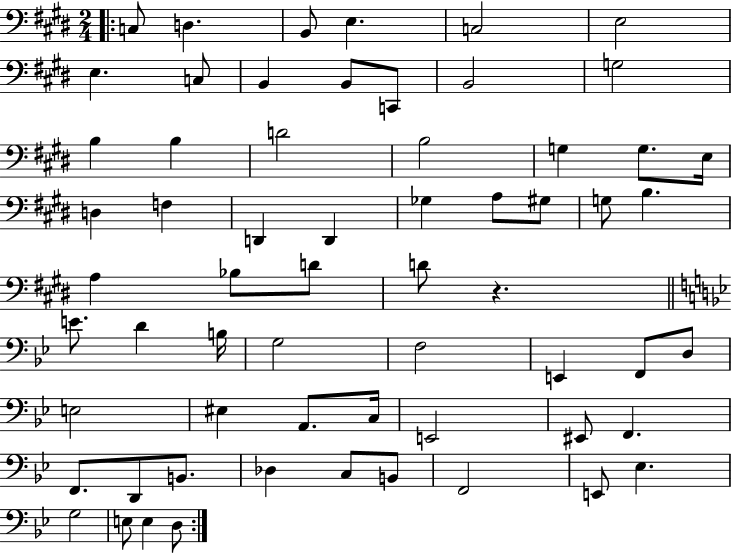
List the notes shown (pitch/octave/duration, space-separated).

C3/e D3/q. B2/e E3/q. C3/h E3/h E3/q. C3/e B2/q B2/e C2/e B2/h G3/h B3/q B3/q D4/h B3/h G3/q G3/e. E3/s D3/q F3/q D2/q D2/q Gb3/q A3/e G#3/e G3/e B3/q. A3/q Bb3/e D4/e D4/e R/q. E4/e. D4/q B3/s G3/h F3/h E2/q F2/e D3/e E3/h E#3/q A2/e. C3/s E2/h E#2/e F2/q. F2/e. D2/e B2/e. Db3/q C3/e B2/e F2/h E2/e Eb3/q. G3/h E3/e E3/q D3/e